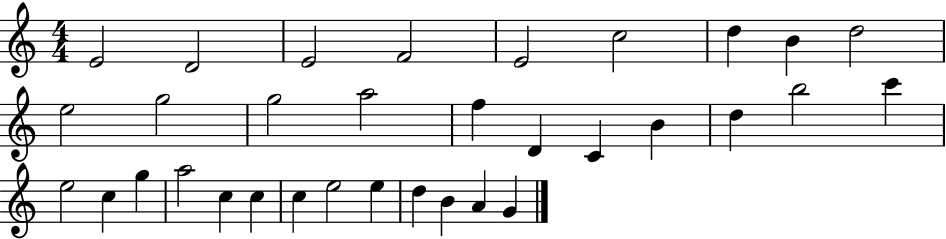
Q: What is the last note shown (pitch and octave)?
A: G4